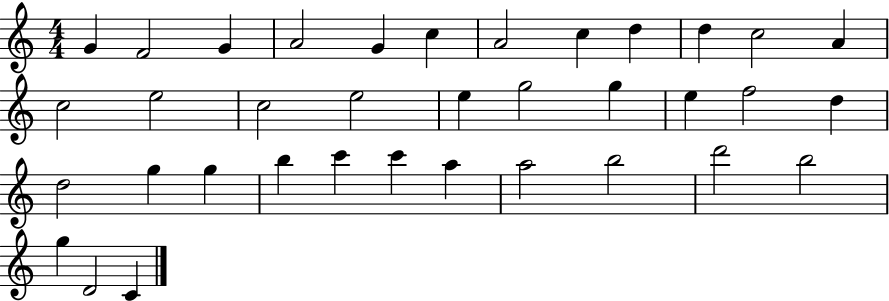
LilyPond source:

{
  \clef treble
  \numericTimeSignature
  \time 4/4
  \key c \major
  g'4 f'2 g'4 | a'2 g'4 c''4 | a'2 c''4 d''4 | d''4 c''2 a'4 | \break c''2 e''2 | c''2 e''2 | e''4 g''2 g''4 | e''4 f''2 d''4 | \break d''2 g''4 g''4 | b''4 c'''4 c'''4 a''4 | a''2 b''2 | d'''2 b''2 | \break g''4 d'2 c'4 | \bar "|."
}